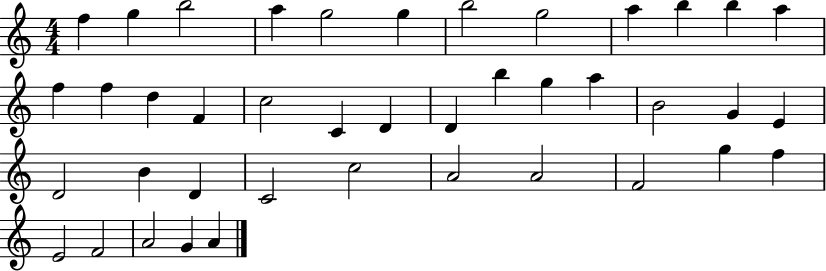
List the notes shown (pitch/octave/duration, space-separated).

F5/q G5/q B5/h A5/q G5/h G5/q B5/h G5/h A5/q B5/q B5/q A5/q F5/q F5/q D5/q F4/q C5/h C4/q D4/q D4/q B5/q G5/q A5/q B4/h G4/q E4/q D4/h B4/q D4/q C4/h C5/h A4/h A4/h F4/h G5/q F5/q E4/h F4/h A4/h G4/q A4/q